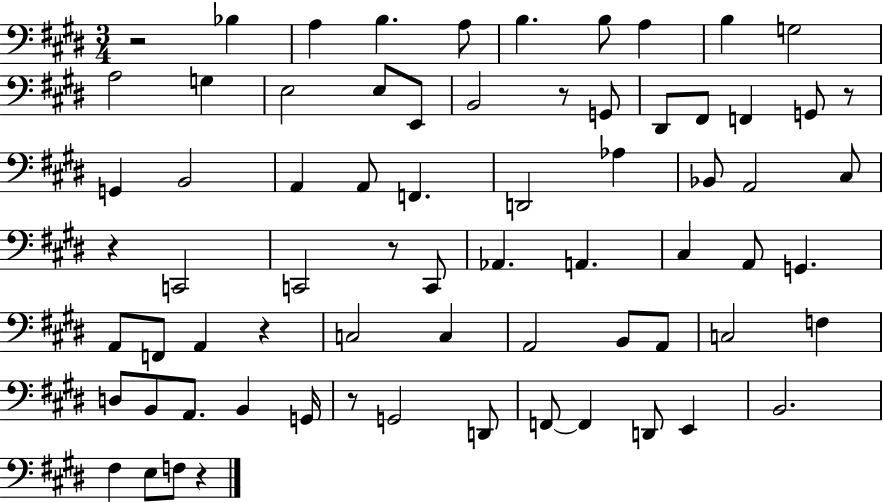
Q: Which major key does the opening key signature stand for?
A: E major